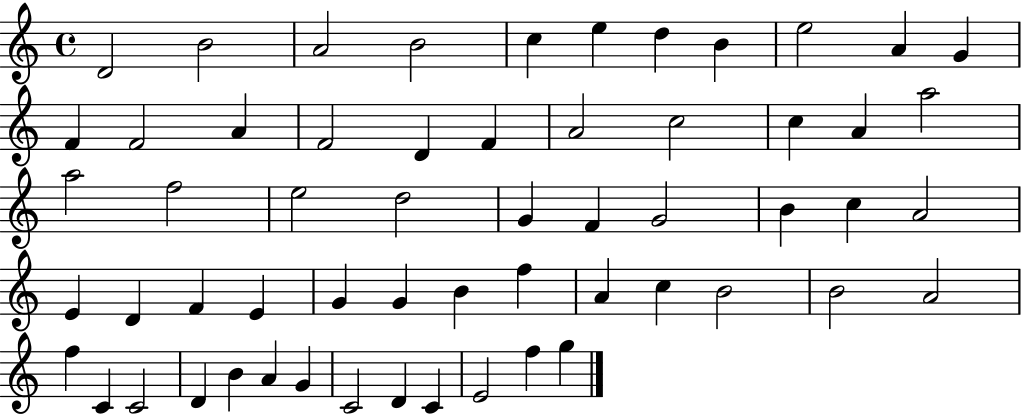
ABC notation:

X:1
T:
M:C
L:1/8
K:C
D4 B4 | A4 B4 | c2 e2 d2 B2 | e4 A2 G2 |
F2 F4 A2 | F4 D2 F2 | A4 c4 | c2 A2 a4 |
a4 f4 | e4 d4 | G2 F2 G4 | B2 c2 A4 |
E2 D2 F2 E2 | G2 G2 B2 f2 | A2 c2 B4 | B4 A4 |
f2 C2 C4 | D2 B2 A2 G2 | C4 D2 C2 | E4 f2 g2 |]